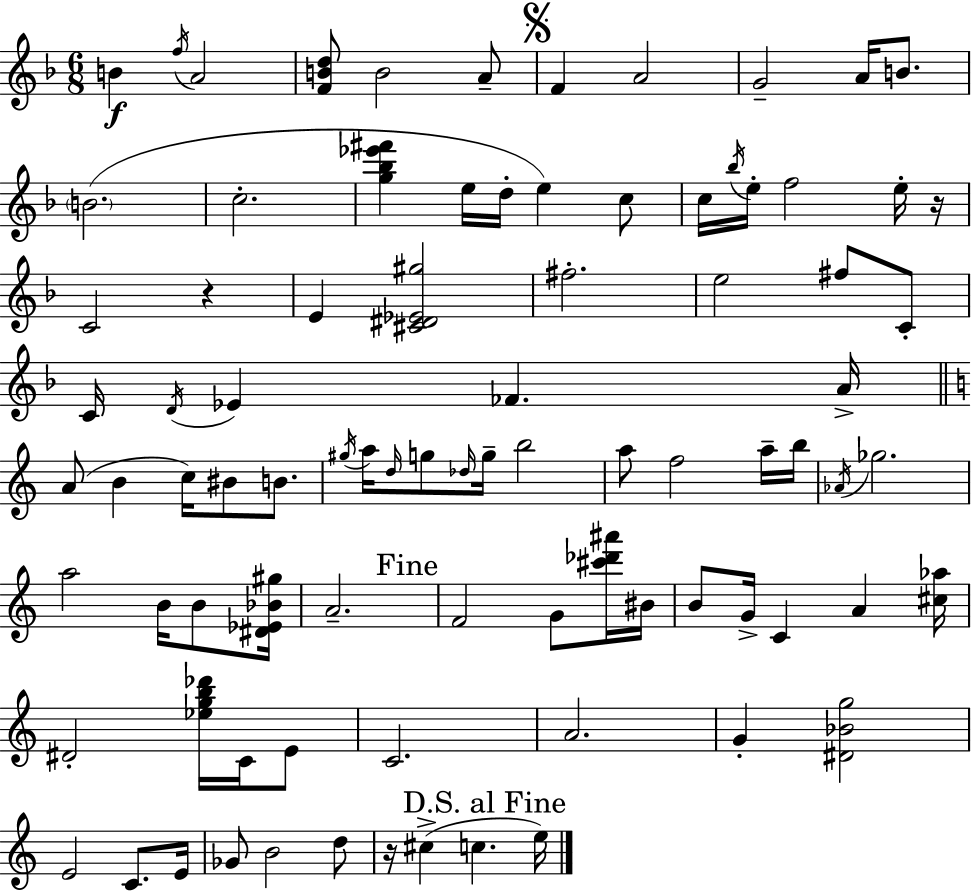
B4/q {F5/s} A4/h [F4,B4,D5]/e B4/h A4/e F4/q A4/h G4/h A4/s B4/e. B4/h. C5/h. [G5,Bb5,Eb6,F#6]/q E5/s D5/s E5/q C5/e C5/s {Bb5/s} E5/s F5/h E5/s R/s C4/h R/q E4/q [C#4,D#4,Eb4,G#5]/h F#5/h. E5/h F#5/e C4/e C4/s {D4/s} Eb4/q Fb4/q. A4/s A4/e B4/q C5/s B#4/e B4/e. {G#5/s} A5/s {D5/s} G5/e {Db5/s} G5/s B5/h A5/e F5/h A5/s B5/s {Ab4/s} Gb5/h. A5/h B4/s B4/e [D#4,Eb4,Bb4,G#5]/s A4/h. F4/h G4/e [C#6,Db6,A#6]/s B#4/s B4/e G4/s C4/q A4/q [C#5,Ab5]/s D#4/h [Eb5,G5,B5,Db6]/s C4/s E4/e C4/h. A4/h. G4/q [D#4,Bb4,G5]/h E4/h C4/e. E4/s Gb4/e B4/h D5/e R/s C#5/q C5/q. E5/s